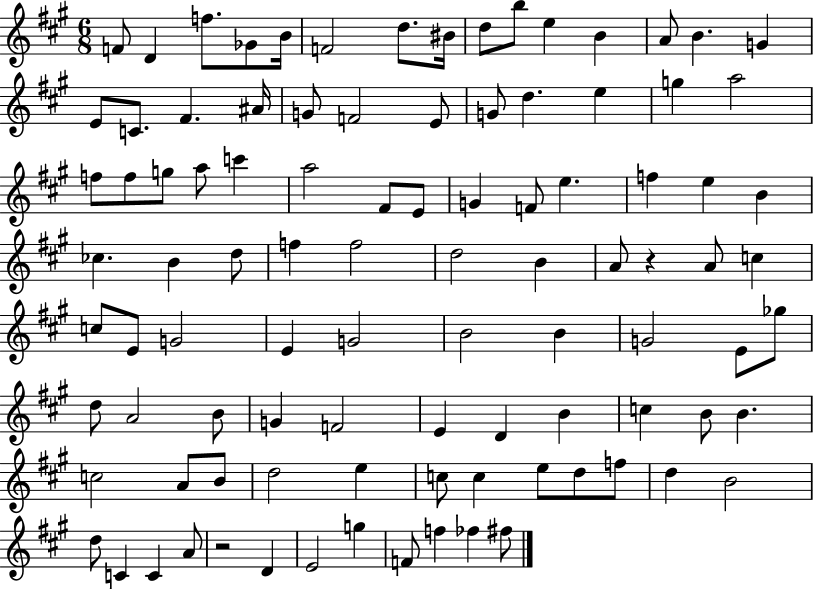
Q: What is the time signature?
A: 6/8